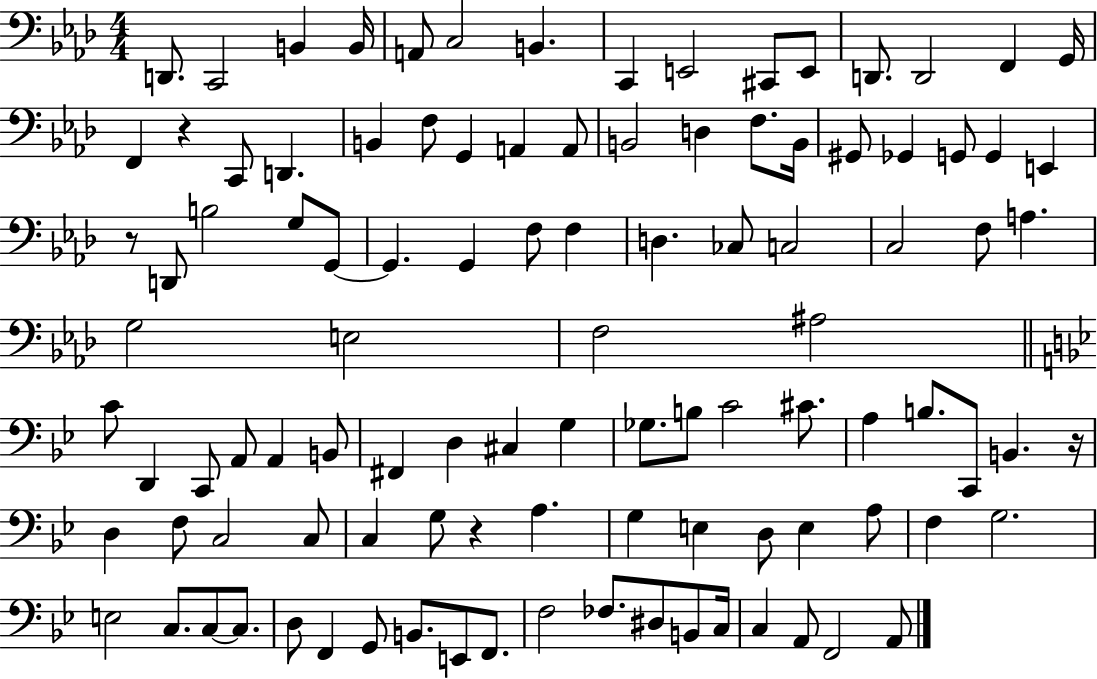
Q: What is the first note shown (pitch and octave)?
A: D2